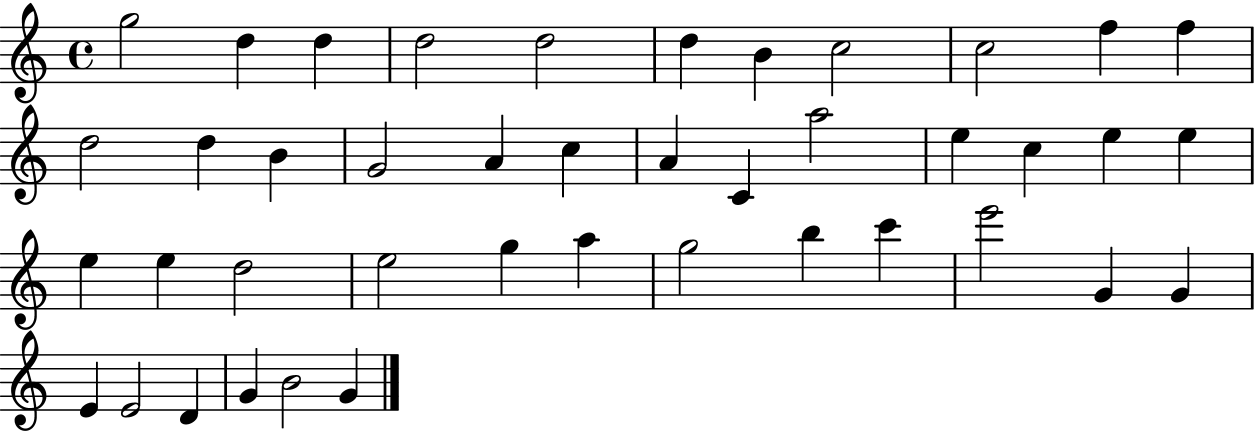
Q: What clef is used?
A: treble